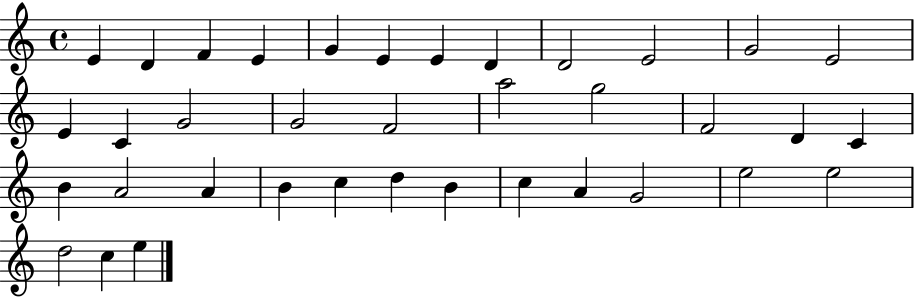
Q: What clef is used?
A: treble